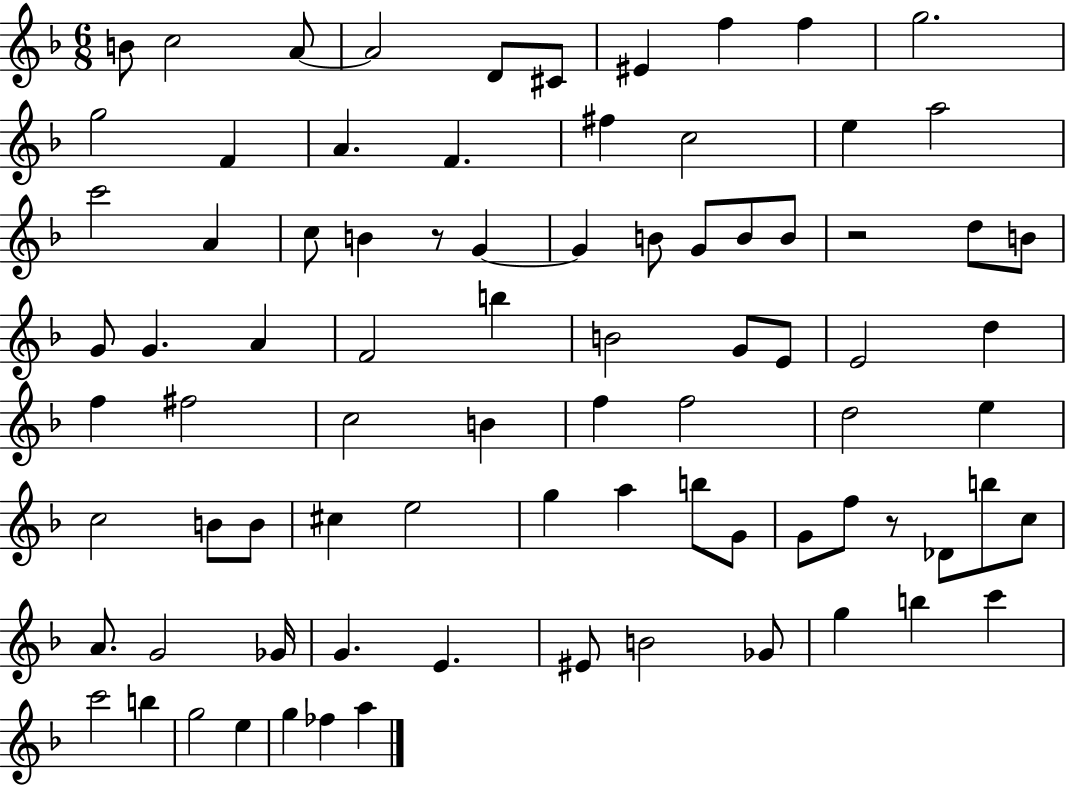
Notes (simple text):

B4/e C5/h A4/e A4/h D4/e C#4/e E#4/q F5/q F5/q G5/h. G5/h F4/q A4/q. F4/q. F#5/q C5/h E5/q A5/h C6/h A4/q C5/e B4/q R/e G4/q G4/q B4/e G4/e B4/e B4/e R/h D5/e B4/e G4/e G4/q. A4/q F4/h B5/q B4/h G4/e E4/e E4/h D5/q F5/q F#5/h C5/h B4/q F5/q F5/h D5/h E5/q C5/h B4/e B4/e C#5/q E5/h G5/q A5/q B5/e G4/e G4/e F5/e R/e Db4/e B5/e C5/e A4/e. G4/h Gb4/s G4/q. E4/q. E#4/e B4/h Gb4/e G5/q B5/q C6/q C6/h B5/q G5/h E5/q G5/q Fb5/q A5/q